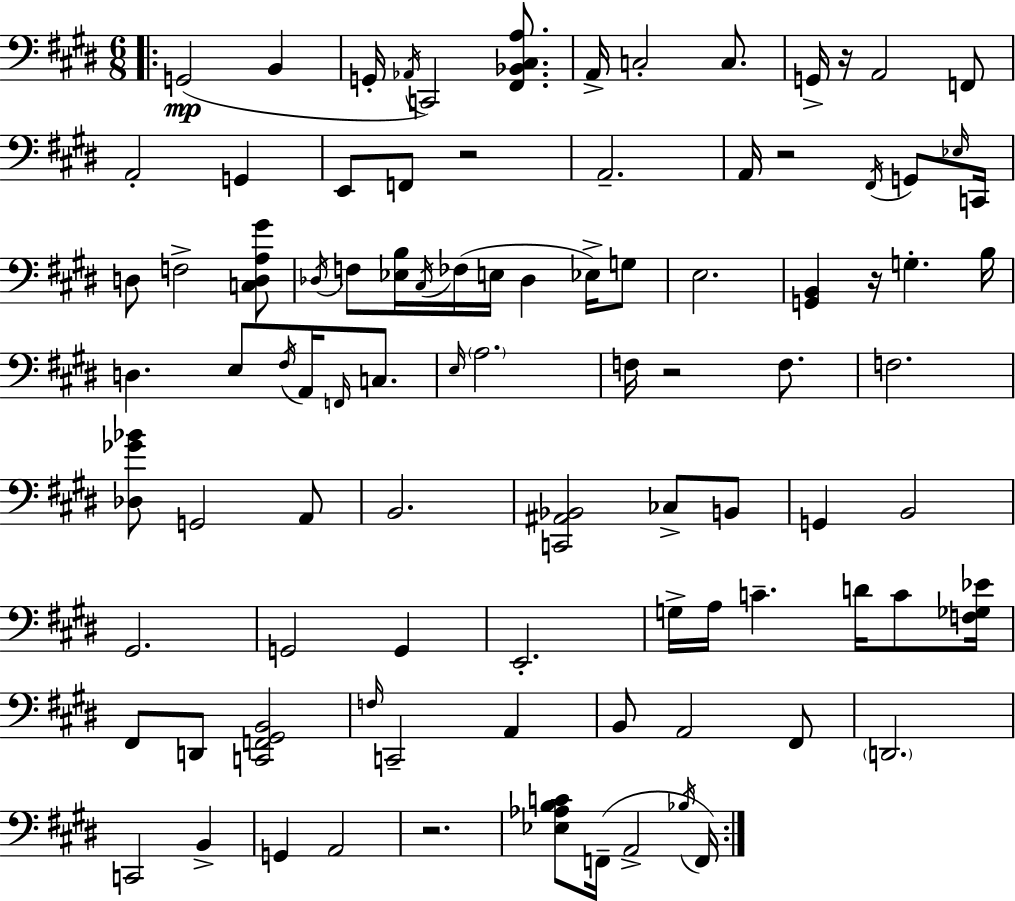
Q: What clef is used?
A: bass